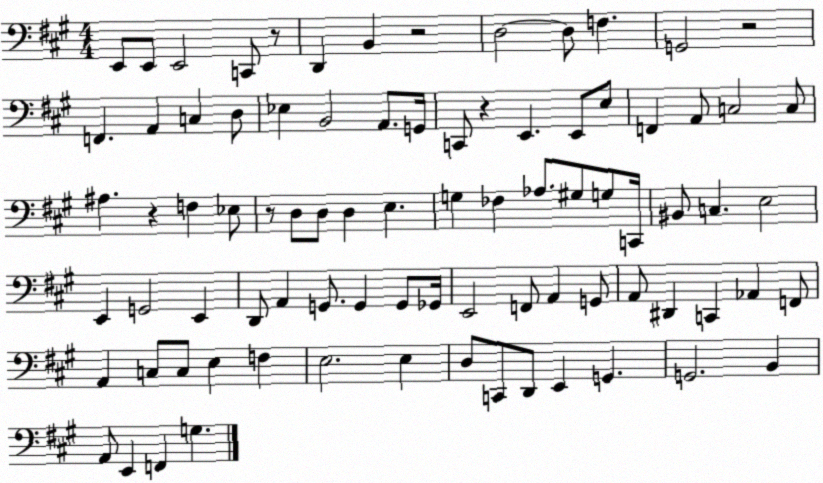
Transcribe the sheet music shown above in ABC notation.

X:1
T:
M:4/4
L:1/8
K:A clef=bass
E,, E,, E,,4 =C,, z | D,,2 B,,2 z4 | D,4- D, =F,3 | =G,,4 z4 |
=F,,3 A,,2 =C,2 D, | _E,2 B,,4 A,,3/2 =G,,/2 | =C,, z2 E,,3 E,, E, | =F,,2 A,, =C,4 =C, |
^A,3 z2 =F,2 _E, | z D, D, D,2 E,3 | =G,2 _F,2 _A,3/2 ^G, =G, =C,,/2 | ^B,, =C,3 E,4 |
E,,2 =G,,4 E,,2 | D,, A,,2 =G,,3/2 =G,,2 =G,, _G,,/2 | E,,4 =F,, A,,2 =G,, | A,, ^D,,2 =C,,2 _A,,2 =F,, |
A,,2 =C, =C, E,2 =F,2 | E,6 E,2 | D, =C,, D,, E,,2 =G,,3 | =G,,6 B,,2 |
A,, E,,2 =F,,2 =G,3 |]